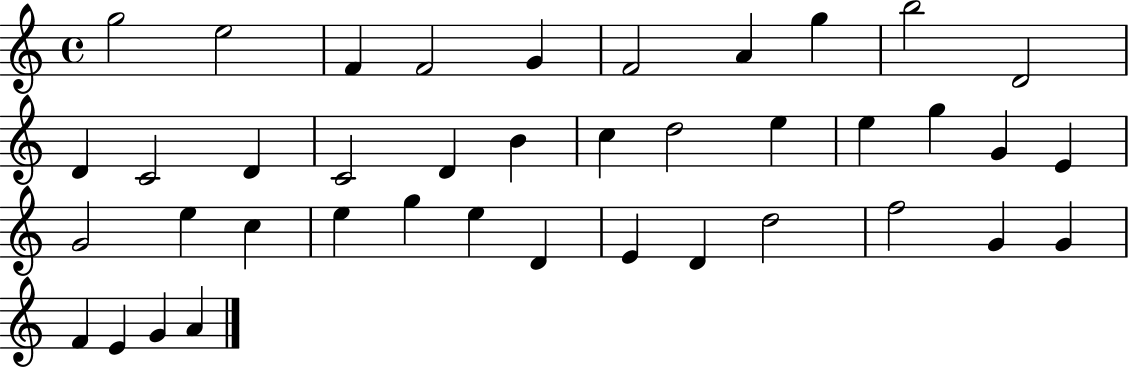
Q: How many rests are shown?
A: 0